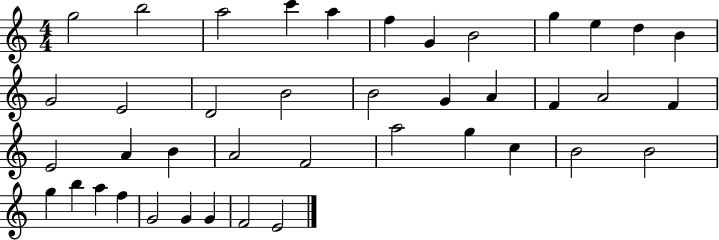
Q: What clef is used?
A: treble